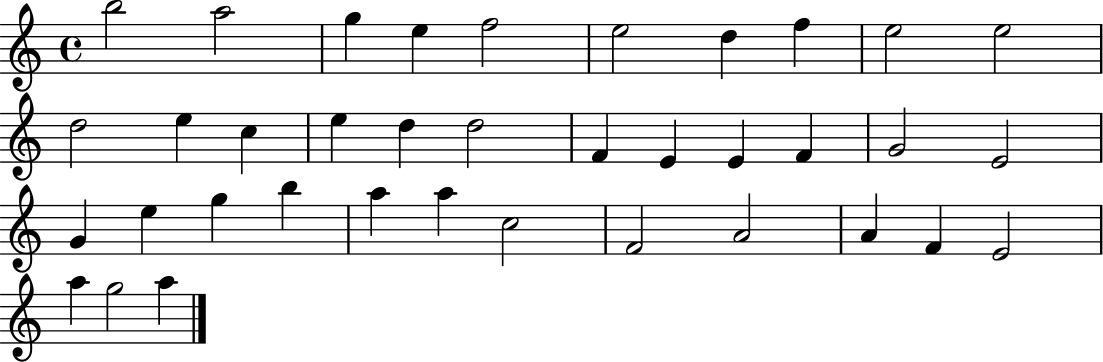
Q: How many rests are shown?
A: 0